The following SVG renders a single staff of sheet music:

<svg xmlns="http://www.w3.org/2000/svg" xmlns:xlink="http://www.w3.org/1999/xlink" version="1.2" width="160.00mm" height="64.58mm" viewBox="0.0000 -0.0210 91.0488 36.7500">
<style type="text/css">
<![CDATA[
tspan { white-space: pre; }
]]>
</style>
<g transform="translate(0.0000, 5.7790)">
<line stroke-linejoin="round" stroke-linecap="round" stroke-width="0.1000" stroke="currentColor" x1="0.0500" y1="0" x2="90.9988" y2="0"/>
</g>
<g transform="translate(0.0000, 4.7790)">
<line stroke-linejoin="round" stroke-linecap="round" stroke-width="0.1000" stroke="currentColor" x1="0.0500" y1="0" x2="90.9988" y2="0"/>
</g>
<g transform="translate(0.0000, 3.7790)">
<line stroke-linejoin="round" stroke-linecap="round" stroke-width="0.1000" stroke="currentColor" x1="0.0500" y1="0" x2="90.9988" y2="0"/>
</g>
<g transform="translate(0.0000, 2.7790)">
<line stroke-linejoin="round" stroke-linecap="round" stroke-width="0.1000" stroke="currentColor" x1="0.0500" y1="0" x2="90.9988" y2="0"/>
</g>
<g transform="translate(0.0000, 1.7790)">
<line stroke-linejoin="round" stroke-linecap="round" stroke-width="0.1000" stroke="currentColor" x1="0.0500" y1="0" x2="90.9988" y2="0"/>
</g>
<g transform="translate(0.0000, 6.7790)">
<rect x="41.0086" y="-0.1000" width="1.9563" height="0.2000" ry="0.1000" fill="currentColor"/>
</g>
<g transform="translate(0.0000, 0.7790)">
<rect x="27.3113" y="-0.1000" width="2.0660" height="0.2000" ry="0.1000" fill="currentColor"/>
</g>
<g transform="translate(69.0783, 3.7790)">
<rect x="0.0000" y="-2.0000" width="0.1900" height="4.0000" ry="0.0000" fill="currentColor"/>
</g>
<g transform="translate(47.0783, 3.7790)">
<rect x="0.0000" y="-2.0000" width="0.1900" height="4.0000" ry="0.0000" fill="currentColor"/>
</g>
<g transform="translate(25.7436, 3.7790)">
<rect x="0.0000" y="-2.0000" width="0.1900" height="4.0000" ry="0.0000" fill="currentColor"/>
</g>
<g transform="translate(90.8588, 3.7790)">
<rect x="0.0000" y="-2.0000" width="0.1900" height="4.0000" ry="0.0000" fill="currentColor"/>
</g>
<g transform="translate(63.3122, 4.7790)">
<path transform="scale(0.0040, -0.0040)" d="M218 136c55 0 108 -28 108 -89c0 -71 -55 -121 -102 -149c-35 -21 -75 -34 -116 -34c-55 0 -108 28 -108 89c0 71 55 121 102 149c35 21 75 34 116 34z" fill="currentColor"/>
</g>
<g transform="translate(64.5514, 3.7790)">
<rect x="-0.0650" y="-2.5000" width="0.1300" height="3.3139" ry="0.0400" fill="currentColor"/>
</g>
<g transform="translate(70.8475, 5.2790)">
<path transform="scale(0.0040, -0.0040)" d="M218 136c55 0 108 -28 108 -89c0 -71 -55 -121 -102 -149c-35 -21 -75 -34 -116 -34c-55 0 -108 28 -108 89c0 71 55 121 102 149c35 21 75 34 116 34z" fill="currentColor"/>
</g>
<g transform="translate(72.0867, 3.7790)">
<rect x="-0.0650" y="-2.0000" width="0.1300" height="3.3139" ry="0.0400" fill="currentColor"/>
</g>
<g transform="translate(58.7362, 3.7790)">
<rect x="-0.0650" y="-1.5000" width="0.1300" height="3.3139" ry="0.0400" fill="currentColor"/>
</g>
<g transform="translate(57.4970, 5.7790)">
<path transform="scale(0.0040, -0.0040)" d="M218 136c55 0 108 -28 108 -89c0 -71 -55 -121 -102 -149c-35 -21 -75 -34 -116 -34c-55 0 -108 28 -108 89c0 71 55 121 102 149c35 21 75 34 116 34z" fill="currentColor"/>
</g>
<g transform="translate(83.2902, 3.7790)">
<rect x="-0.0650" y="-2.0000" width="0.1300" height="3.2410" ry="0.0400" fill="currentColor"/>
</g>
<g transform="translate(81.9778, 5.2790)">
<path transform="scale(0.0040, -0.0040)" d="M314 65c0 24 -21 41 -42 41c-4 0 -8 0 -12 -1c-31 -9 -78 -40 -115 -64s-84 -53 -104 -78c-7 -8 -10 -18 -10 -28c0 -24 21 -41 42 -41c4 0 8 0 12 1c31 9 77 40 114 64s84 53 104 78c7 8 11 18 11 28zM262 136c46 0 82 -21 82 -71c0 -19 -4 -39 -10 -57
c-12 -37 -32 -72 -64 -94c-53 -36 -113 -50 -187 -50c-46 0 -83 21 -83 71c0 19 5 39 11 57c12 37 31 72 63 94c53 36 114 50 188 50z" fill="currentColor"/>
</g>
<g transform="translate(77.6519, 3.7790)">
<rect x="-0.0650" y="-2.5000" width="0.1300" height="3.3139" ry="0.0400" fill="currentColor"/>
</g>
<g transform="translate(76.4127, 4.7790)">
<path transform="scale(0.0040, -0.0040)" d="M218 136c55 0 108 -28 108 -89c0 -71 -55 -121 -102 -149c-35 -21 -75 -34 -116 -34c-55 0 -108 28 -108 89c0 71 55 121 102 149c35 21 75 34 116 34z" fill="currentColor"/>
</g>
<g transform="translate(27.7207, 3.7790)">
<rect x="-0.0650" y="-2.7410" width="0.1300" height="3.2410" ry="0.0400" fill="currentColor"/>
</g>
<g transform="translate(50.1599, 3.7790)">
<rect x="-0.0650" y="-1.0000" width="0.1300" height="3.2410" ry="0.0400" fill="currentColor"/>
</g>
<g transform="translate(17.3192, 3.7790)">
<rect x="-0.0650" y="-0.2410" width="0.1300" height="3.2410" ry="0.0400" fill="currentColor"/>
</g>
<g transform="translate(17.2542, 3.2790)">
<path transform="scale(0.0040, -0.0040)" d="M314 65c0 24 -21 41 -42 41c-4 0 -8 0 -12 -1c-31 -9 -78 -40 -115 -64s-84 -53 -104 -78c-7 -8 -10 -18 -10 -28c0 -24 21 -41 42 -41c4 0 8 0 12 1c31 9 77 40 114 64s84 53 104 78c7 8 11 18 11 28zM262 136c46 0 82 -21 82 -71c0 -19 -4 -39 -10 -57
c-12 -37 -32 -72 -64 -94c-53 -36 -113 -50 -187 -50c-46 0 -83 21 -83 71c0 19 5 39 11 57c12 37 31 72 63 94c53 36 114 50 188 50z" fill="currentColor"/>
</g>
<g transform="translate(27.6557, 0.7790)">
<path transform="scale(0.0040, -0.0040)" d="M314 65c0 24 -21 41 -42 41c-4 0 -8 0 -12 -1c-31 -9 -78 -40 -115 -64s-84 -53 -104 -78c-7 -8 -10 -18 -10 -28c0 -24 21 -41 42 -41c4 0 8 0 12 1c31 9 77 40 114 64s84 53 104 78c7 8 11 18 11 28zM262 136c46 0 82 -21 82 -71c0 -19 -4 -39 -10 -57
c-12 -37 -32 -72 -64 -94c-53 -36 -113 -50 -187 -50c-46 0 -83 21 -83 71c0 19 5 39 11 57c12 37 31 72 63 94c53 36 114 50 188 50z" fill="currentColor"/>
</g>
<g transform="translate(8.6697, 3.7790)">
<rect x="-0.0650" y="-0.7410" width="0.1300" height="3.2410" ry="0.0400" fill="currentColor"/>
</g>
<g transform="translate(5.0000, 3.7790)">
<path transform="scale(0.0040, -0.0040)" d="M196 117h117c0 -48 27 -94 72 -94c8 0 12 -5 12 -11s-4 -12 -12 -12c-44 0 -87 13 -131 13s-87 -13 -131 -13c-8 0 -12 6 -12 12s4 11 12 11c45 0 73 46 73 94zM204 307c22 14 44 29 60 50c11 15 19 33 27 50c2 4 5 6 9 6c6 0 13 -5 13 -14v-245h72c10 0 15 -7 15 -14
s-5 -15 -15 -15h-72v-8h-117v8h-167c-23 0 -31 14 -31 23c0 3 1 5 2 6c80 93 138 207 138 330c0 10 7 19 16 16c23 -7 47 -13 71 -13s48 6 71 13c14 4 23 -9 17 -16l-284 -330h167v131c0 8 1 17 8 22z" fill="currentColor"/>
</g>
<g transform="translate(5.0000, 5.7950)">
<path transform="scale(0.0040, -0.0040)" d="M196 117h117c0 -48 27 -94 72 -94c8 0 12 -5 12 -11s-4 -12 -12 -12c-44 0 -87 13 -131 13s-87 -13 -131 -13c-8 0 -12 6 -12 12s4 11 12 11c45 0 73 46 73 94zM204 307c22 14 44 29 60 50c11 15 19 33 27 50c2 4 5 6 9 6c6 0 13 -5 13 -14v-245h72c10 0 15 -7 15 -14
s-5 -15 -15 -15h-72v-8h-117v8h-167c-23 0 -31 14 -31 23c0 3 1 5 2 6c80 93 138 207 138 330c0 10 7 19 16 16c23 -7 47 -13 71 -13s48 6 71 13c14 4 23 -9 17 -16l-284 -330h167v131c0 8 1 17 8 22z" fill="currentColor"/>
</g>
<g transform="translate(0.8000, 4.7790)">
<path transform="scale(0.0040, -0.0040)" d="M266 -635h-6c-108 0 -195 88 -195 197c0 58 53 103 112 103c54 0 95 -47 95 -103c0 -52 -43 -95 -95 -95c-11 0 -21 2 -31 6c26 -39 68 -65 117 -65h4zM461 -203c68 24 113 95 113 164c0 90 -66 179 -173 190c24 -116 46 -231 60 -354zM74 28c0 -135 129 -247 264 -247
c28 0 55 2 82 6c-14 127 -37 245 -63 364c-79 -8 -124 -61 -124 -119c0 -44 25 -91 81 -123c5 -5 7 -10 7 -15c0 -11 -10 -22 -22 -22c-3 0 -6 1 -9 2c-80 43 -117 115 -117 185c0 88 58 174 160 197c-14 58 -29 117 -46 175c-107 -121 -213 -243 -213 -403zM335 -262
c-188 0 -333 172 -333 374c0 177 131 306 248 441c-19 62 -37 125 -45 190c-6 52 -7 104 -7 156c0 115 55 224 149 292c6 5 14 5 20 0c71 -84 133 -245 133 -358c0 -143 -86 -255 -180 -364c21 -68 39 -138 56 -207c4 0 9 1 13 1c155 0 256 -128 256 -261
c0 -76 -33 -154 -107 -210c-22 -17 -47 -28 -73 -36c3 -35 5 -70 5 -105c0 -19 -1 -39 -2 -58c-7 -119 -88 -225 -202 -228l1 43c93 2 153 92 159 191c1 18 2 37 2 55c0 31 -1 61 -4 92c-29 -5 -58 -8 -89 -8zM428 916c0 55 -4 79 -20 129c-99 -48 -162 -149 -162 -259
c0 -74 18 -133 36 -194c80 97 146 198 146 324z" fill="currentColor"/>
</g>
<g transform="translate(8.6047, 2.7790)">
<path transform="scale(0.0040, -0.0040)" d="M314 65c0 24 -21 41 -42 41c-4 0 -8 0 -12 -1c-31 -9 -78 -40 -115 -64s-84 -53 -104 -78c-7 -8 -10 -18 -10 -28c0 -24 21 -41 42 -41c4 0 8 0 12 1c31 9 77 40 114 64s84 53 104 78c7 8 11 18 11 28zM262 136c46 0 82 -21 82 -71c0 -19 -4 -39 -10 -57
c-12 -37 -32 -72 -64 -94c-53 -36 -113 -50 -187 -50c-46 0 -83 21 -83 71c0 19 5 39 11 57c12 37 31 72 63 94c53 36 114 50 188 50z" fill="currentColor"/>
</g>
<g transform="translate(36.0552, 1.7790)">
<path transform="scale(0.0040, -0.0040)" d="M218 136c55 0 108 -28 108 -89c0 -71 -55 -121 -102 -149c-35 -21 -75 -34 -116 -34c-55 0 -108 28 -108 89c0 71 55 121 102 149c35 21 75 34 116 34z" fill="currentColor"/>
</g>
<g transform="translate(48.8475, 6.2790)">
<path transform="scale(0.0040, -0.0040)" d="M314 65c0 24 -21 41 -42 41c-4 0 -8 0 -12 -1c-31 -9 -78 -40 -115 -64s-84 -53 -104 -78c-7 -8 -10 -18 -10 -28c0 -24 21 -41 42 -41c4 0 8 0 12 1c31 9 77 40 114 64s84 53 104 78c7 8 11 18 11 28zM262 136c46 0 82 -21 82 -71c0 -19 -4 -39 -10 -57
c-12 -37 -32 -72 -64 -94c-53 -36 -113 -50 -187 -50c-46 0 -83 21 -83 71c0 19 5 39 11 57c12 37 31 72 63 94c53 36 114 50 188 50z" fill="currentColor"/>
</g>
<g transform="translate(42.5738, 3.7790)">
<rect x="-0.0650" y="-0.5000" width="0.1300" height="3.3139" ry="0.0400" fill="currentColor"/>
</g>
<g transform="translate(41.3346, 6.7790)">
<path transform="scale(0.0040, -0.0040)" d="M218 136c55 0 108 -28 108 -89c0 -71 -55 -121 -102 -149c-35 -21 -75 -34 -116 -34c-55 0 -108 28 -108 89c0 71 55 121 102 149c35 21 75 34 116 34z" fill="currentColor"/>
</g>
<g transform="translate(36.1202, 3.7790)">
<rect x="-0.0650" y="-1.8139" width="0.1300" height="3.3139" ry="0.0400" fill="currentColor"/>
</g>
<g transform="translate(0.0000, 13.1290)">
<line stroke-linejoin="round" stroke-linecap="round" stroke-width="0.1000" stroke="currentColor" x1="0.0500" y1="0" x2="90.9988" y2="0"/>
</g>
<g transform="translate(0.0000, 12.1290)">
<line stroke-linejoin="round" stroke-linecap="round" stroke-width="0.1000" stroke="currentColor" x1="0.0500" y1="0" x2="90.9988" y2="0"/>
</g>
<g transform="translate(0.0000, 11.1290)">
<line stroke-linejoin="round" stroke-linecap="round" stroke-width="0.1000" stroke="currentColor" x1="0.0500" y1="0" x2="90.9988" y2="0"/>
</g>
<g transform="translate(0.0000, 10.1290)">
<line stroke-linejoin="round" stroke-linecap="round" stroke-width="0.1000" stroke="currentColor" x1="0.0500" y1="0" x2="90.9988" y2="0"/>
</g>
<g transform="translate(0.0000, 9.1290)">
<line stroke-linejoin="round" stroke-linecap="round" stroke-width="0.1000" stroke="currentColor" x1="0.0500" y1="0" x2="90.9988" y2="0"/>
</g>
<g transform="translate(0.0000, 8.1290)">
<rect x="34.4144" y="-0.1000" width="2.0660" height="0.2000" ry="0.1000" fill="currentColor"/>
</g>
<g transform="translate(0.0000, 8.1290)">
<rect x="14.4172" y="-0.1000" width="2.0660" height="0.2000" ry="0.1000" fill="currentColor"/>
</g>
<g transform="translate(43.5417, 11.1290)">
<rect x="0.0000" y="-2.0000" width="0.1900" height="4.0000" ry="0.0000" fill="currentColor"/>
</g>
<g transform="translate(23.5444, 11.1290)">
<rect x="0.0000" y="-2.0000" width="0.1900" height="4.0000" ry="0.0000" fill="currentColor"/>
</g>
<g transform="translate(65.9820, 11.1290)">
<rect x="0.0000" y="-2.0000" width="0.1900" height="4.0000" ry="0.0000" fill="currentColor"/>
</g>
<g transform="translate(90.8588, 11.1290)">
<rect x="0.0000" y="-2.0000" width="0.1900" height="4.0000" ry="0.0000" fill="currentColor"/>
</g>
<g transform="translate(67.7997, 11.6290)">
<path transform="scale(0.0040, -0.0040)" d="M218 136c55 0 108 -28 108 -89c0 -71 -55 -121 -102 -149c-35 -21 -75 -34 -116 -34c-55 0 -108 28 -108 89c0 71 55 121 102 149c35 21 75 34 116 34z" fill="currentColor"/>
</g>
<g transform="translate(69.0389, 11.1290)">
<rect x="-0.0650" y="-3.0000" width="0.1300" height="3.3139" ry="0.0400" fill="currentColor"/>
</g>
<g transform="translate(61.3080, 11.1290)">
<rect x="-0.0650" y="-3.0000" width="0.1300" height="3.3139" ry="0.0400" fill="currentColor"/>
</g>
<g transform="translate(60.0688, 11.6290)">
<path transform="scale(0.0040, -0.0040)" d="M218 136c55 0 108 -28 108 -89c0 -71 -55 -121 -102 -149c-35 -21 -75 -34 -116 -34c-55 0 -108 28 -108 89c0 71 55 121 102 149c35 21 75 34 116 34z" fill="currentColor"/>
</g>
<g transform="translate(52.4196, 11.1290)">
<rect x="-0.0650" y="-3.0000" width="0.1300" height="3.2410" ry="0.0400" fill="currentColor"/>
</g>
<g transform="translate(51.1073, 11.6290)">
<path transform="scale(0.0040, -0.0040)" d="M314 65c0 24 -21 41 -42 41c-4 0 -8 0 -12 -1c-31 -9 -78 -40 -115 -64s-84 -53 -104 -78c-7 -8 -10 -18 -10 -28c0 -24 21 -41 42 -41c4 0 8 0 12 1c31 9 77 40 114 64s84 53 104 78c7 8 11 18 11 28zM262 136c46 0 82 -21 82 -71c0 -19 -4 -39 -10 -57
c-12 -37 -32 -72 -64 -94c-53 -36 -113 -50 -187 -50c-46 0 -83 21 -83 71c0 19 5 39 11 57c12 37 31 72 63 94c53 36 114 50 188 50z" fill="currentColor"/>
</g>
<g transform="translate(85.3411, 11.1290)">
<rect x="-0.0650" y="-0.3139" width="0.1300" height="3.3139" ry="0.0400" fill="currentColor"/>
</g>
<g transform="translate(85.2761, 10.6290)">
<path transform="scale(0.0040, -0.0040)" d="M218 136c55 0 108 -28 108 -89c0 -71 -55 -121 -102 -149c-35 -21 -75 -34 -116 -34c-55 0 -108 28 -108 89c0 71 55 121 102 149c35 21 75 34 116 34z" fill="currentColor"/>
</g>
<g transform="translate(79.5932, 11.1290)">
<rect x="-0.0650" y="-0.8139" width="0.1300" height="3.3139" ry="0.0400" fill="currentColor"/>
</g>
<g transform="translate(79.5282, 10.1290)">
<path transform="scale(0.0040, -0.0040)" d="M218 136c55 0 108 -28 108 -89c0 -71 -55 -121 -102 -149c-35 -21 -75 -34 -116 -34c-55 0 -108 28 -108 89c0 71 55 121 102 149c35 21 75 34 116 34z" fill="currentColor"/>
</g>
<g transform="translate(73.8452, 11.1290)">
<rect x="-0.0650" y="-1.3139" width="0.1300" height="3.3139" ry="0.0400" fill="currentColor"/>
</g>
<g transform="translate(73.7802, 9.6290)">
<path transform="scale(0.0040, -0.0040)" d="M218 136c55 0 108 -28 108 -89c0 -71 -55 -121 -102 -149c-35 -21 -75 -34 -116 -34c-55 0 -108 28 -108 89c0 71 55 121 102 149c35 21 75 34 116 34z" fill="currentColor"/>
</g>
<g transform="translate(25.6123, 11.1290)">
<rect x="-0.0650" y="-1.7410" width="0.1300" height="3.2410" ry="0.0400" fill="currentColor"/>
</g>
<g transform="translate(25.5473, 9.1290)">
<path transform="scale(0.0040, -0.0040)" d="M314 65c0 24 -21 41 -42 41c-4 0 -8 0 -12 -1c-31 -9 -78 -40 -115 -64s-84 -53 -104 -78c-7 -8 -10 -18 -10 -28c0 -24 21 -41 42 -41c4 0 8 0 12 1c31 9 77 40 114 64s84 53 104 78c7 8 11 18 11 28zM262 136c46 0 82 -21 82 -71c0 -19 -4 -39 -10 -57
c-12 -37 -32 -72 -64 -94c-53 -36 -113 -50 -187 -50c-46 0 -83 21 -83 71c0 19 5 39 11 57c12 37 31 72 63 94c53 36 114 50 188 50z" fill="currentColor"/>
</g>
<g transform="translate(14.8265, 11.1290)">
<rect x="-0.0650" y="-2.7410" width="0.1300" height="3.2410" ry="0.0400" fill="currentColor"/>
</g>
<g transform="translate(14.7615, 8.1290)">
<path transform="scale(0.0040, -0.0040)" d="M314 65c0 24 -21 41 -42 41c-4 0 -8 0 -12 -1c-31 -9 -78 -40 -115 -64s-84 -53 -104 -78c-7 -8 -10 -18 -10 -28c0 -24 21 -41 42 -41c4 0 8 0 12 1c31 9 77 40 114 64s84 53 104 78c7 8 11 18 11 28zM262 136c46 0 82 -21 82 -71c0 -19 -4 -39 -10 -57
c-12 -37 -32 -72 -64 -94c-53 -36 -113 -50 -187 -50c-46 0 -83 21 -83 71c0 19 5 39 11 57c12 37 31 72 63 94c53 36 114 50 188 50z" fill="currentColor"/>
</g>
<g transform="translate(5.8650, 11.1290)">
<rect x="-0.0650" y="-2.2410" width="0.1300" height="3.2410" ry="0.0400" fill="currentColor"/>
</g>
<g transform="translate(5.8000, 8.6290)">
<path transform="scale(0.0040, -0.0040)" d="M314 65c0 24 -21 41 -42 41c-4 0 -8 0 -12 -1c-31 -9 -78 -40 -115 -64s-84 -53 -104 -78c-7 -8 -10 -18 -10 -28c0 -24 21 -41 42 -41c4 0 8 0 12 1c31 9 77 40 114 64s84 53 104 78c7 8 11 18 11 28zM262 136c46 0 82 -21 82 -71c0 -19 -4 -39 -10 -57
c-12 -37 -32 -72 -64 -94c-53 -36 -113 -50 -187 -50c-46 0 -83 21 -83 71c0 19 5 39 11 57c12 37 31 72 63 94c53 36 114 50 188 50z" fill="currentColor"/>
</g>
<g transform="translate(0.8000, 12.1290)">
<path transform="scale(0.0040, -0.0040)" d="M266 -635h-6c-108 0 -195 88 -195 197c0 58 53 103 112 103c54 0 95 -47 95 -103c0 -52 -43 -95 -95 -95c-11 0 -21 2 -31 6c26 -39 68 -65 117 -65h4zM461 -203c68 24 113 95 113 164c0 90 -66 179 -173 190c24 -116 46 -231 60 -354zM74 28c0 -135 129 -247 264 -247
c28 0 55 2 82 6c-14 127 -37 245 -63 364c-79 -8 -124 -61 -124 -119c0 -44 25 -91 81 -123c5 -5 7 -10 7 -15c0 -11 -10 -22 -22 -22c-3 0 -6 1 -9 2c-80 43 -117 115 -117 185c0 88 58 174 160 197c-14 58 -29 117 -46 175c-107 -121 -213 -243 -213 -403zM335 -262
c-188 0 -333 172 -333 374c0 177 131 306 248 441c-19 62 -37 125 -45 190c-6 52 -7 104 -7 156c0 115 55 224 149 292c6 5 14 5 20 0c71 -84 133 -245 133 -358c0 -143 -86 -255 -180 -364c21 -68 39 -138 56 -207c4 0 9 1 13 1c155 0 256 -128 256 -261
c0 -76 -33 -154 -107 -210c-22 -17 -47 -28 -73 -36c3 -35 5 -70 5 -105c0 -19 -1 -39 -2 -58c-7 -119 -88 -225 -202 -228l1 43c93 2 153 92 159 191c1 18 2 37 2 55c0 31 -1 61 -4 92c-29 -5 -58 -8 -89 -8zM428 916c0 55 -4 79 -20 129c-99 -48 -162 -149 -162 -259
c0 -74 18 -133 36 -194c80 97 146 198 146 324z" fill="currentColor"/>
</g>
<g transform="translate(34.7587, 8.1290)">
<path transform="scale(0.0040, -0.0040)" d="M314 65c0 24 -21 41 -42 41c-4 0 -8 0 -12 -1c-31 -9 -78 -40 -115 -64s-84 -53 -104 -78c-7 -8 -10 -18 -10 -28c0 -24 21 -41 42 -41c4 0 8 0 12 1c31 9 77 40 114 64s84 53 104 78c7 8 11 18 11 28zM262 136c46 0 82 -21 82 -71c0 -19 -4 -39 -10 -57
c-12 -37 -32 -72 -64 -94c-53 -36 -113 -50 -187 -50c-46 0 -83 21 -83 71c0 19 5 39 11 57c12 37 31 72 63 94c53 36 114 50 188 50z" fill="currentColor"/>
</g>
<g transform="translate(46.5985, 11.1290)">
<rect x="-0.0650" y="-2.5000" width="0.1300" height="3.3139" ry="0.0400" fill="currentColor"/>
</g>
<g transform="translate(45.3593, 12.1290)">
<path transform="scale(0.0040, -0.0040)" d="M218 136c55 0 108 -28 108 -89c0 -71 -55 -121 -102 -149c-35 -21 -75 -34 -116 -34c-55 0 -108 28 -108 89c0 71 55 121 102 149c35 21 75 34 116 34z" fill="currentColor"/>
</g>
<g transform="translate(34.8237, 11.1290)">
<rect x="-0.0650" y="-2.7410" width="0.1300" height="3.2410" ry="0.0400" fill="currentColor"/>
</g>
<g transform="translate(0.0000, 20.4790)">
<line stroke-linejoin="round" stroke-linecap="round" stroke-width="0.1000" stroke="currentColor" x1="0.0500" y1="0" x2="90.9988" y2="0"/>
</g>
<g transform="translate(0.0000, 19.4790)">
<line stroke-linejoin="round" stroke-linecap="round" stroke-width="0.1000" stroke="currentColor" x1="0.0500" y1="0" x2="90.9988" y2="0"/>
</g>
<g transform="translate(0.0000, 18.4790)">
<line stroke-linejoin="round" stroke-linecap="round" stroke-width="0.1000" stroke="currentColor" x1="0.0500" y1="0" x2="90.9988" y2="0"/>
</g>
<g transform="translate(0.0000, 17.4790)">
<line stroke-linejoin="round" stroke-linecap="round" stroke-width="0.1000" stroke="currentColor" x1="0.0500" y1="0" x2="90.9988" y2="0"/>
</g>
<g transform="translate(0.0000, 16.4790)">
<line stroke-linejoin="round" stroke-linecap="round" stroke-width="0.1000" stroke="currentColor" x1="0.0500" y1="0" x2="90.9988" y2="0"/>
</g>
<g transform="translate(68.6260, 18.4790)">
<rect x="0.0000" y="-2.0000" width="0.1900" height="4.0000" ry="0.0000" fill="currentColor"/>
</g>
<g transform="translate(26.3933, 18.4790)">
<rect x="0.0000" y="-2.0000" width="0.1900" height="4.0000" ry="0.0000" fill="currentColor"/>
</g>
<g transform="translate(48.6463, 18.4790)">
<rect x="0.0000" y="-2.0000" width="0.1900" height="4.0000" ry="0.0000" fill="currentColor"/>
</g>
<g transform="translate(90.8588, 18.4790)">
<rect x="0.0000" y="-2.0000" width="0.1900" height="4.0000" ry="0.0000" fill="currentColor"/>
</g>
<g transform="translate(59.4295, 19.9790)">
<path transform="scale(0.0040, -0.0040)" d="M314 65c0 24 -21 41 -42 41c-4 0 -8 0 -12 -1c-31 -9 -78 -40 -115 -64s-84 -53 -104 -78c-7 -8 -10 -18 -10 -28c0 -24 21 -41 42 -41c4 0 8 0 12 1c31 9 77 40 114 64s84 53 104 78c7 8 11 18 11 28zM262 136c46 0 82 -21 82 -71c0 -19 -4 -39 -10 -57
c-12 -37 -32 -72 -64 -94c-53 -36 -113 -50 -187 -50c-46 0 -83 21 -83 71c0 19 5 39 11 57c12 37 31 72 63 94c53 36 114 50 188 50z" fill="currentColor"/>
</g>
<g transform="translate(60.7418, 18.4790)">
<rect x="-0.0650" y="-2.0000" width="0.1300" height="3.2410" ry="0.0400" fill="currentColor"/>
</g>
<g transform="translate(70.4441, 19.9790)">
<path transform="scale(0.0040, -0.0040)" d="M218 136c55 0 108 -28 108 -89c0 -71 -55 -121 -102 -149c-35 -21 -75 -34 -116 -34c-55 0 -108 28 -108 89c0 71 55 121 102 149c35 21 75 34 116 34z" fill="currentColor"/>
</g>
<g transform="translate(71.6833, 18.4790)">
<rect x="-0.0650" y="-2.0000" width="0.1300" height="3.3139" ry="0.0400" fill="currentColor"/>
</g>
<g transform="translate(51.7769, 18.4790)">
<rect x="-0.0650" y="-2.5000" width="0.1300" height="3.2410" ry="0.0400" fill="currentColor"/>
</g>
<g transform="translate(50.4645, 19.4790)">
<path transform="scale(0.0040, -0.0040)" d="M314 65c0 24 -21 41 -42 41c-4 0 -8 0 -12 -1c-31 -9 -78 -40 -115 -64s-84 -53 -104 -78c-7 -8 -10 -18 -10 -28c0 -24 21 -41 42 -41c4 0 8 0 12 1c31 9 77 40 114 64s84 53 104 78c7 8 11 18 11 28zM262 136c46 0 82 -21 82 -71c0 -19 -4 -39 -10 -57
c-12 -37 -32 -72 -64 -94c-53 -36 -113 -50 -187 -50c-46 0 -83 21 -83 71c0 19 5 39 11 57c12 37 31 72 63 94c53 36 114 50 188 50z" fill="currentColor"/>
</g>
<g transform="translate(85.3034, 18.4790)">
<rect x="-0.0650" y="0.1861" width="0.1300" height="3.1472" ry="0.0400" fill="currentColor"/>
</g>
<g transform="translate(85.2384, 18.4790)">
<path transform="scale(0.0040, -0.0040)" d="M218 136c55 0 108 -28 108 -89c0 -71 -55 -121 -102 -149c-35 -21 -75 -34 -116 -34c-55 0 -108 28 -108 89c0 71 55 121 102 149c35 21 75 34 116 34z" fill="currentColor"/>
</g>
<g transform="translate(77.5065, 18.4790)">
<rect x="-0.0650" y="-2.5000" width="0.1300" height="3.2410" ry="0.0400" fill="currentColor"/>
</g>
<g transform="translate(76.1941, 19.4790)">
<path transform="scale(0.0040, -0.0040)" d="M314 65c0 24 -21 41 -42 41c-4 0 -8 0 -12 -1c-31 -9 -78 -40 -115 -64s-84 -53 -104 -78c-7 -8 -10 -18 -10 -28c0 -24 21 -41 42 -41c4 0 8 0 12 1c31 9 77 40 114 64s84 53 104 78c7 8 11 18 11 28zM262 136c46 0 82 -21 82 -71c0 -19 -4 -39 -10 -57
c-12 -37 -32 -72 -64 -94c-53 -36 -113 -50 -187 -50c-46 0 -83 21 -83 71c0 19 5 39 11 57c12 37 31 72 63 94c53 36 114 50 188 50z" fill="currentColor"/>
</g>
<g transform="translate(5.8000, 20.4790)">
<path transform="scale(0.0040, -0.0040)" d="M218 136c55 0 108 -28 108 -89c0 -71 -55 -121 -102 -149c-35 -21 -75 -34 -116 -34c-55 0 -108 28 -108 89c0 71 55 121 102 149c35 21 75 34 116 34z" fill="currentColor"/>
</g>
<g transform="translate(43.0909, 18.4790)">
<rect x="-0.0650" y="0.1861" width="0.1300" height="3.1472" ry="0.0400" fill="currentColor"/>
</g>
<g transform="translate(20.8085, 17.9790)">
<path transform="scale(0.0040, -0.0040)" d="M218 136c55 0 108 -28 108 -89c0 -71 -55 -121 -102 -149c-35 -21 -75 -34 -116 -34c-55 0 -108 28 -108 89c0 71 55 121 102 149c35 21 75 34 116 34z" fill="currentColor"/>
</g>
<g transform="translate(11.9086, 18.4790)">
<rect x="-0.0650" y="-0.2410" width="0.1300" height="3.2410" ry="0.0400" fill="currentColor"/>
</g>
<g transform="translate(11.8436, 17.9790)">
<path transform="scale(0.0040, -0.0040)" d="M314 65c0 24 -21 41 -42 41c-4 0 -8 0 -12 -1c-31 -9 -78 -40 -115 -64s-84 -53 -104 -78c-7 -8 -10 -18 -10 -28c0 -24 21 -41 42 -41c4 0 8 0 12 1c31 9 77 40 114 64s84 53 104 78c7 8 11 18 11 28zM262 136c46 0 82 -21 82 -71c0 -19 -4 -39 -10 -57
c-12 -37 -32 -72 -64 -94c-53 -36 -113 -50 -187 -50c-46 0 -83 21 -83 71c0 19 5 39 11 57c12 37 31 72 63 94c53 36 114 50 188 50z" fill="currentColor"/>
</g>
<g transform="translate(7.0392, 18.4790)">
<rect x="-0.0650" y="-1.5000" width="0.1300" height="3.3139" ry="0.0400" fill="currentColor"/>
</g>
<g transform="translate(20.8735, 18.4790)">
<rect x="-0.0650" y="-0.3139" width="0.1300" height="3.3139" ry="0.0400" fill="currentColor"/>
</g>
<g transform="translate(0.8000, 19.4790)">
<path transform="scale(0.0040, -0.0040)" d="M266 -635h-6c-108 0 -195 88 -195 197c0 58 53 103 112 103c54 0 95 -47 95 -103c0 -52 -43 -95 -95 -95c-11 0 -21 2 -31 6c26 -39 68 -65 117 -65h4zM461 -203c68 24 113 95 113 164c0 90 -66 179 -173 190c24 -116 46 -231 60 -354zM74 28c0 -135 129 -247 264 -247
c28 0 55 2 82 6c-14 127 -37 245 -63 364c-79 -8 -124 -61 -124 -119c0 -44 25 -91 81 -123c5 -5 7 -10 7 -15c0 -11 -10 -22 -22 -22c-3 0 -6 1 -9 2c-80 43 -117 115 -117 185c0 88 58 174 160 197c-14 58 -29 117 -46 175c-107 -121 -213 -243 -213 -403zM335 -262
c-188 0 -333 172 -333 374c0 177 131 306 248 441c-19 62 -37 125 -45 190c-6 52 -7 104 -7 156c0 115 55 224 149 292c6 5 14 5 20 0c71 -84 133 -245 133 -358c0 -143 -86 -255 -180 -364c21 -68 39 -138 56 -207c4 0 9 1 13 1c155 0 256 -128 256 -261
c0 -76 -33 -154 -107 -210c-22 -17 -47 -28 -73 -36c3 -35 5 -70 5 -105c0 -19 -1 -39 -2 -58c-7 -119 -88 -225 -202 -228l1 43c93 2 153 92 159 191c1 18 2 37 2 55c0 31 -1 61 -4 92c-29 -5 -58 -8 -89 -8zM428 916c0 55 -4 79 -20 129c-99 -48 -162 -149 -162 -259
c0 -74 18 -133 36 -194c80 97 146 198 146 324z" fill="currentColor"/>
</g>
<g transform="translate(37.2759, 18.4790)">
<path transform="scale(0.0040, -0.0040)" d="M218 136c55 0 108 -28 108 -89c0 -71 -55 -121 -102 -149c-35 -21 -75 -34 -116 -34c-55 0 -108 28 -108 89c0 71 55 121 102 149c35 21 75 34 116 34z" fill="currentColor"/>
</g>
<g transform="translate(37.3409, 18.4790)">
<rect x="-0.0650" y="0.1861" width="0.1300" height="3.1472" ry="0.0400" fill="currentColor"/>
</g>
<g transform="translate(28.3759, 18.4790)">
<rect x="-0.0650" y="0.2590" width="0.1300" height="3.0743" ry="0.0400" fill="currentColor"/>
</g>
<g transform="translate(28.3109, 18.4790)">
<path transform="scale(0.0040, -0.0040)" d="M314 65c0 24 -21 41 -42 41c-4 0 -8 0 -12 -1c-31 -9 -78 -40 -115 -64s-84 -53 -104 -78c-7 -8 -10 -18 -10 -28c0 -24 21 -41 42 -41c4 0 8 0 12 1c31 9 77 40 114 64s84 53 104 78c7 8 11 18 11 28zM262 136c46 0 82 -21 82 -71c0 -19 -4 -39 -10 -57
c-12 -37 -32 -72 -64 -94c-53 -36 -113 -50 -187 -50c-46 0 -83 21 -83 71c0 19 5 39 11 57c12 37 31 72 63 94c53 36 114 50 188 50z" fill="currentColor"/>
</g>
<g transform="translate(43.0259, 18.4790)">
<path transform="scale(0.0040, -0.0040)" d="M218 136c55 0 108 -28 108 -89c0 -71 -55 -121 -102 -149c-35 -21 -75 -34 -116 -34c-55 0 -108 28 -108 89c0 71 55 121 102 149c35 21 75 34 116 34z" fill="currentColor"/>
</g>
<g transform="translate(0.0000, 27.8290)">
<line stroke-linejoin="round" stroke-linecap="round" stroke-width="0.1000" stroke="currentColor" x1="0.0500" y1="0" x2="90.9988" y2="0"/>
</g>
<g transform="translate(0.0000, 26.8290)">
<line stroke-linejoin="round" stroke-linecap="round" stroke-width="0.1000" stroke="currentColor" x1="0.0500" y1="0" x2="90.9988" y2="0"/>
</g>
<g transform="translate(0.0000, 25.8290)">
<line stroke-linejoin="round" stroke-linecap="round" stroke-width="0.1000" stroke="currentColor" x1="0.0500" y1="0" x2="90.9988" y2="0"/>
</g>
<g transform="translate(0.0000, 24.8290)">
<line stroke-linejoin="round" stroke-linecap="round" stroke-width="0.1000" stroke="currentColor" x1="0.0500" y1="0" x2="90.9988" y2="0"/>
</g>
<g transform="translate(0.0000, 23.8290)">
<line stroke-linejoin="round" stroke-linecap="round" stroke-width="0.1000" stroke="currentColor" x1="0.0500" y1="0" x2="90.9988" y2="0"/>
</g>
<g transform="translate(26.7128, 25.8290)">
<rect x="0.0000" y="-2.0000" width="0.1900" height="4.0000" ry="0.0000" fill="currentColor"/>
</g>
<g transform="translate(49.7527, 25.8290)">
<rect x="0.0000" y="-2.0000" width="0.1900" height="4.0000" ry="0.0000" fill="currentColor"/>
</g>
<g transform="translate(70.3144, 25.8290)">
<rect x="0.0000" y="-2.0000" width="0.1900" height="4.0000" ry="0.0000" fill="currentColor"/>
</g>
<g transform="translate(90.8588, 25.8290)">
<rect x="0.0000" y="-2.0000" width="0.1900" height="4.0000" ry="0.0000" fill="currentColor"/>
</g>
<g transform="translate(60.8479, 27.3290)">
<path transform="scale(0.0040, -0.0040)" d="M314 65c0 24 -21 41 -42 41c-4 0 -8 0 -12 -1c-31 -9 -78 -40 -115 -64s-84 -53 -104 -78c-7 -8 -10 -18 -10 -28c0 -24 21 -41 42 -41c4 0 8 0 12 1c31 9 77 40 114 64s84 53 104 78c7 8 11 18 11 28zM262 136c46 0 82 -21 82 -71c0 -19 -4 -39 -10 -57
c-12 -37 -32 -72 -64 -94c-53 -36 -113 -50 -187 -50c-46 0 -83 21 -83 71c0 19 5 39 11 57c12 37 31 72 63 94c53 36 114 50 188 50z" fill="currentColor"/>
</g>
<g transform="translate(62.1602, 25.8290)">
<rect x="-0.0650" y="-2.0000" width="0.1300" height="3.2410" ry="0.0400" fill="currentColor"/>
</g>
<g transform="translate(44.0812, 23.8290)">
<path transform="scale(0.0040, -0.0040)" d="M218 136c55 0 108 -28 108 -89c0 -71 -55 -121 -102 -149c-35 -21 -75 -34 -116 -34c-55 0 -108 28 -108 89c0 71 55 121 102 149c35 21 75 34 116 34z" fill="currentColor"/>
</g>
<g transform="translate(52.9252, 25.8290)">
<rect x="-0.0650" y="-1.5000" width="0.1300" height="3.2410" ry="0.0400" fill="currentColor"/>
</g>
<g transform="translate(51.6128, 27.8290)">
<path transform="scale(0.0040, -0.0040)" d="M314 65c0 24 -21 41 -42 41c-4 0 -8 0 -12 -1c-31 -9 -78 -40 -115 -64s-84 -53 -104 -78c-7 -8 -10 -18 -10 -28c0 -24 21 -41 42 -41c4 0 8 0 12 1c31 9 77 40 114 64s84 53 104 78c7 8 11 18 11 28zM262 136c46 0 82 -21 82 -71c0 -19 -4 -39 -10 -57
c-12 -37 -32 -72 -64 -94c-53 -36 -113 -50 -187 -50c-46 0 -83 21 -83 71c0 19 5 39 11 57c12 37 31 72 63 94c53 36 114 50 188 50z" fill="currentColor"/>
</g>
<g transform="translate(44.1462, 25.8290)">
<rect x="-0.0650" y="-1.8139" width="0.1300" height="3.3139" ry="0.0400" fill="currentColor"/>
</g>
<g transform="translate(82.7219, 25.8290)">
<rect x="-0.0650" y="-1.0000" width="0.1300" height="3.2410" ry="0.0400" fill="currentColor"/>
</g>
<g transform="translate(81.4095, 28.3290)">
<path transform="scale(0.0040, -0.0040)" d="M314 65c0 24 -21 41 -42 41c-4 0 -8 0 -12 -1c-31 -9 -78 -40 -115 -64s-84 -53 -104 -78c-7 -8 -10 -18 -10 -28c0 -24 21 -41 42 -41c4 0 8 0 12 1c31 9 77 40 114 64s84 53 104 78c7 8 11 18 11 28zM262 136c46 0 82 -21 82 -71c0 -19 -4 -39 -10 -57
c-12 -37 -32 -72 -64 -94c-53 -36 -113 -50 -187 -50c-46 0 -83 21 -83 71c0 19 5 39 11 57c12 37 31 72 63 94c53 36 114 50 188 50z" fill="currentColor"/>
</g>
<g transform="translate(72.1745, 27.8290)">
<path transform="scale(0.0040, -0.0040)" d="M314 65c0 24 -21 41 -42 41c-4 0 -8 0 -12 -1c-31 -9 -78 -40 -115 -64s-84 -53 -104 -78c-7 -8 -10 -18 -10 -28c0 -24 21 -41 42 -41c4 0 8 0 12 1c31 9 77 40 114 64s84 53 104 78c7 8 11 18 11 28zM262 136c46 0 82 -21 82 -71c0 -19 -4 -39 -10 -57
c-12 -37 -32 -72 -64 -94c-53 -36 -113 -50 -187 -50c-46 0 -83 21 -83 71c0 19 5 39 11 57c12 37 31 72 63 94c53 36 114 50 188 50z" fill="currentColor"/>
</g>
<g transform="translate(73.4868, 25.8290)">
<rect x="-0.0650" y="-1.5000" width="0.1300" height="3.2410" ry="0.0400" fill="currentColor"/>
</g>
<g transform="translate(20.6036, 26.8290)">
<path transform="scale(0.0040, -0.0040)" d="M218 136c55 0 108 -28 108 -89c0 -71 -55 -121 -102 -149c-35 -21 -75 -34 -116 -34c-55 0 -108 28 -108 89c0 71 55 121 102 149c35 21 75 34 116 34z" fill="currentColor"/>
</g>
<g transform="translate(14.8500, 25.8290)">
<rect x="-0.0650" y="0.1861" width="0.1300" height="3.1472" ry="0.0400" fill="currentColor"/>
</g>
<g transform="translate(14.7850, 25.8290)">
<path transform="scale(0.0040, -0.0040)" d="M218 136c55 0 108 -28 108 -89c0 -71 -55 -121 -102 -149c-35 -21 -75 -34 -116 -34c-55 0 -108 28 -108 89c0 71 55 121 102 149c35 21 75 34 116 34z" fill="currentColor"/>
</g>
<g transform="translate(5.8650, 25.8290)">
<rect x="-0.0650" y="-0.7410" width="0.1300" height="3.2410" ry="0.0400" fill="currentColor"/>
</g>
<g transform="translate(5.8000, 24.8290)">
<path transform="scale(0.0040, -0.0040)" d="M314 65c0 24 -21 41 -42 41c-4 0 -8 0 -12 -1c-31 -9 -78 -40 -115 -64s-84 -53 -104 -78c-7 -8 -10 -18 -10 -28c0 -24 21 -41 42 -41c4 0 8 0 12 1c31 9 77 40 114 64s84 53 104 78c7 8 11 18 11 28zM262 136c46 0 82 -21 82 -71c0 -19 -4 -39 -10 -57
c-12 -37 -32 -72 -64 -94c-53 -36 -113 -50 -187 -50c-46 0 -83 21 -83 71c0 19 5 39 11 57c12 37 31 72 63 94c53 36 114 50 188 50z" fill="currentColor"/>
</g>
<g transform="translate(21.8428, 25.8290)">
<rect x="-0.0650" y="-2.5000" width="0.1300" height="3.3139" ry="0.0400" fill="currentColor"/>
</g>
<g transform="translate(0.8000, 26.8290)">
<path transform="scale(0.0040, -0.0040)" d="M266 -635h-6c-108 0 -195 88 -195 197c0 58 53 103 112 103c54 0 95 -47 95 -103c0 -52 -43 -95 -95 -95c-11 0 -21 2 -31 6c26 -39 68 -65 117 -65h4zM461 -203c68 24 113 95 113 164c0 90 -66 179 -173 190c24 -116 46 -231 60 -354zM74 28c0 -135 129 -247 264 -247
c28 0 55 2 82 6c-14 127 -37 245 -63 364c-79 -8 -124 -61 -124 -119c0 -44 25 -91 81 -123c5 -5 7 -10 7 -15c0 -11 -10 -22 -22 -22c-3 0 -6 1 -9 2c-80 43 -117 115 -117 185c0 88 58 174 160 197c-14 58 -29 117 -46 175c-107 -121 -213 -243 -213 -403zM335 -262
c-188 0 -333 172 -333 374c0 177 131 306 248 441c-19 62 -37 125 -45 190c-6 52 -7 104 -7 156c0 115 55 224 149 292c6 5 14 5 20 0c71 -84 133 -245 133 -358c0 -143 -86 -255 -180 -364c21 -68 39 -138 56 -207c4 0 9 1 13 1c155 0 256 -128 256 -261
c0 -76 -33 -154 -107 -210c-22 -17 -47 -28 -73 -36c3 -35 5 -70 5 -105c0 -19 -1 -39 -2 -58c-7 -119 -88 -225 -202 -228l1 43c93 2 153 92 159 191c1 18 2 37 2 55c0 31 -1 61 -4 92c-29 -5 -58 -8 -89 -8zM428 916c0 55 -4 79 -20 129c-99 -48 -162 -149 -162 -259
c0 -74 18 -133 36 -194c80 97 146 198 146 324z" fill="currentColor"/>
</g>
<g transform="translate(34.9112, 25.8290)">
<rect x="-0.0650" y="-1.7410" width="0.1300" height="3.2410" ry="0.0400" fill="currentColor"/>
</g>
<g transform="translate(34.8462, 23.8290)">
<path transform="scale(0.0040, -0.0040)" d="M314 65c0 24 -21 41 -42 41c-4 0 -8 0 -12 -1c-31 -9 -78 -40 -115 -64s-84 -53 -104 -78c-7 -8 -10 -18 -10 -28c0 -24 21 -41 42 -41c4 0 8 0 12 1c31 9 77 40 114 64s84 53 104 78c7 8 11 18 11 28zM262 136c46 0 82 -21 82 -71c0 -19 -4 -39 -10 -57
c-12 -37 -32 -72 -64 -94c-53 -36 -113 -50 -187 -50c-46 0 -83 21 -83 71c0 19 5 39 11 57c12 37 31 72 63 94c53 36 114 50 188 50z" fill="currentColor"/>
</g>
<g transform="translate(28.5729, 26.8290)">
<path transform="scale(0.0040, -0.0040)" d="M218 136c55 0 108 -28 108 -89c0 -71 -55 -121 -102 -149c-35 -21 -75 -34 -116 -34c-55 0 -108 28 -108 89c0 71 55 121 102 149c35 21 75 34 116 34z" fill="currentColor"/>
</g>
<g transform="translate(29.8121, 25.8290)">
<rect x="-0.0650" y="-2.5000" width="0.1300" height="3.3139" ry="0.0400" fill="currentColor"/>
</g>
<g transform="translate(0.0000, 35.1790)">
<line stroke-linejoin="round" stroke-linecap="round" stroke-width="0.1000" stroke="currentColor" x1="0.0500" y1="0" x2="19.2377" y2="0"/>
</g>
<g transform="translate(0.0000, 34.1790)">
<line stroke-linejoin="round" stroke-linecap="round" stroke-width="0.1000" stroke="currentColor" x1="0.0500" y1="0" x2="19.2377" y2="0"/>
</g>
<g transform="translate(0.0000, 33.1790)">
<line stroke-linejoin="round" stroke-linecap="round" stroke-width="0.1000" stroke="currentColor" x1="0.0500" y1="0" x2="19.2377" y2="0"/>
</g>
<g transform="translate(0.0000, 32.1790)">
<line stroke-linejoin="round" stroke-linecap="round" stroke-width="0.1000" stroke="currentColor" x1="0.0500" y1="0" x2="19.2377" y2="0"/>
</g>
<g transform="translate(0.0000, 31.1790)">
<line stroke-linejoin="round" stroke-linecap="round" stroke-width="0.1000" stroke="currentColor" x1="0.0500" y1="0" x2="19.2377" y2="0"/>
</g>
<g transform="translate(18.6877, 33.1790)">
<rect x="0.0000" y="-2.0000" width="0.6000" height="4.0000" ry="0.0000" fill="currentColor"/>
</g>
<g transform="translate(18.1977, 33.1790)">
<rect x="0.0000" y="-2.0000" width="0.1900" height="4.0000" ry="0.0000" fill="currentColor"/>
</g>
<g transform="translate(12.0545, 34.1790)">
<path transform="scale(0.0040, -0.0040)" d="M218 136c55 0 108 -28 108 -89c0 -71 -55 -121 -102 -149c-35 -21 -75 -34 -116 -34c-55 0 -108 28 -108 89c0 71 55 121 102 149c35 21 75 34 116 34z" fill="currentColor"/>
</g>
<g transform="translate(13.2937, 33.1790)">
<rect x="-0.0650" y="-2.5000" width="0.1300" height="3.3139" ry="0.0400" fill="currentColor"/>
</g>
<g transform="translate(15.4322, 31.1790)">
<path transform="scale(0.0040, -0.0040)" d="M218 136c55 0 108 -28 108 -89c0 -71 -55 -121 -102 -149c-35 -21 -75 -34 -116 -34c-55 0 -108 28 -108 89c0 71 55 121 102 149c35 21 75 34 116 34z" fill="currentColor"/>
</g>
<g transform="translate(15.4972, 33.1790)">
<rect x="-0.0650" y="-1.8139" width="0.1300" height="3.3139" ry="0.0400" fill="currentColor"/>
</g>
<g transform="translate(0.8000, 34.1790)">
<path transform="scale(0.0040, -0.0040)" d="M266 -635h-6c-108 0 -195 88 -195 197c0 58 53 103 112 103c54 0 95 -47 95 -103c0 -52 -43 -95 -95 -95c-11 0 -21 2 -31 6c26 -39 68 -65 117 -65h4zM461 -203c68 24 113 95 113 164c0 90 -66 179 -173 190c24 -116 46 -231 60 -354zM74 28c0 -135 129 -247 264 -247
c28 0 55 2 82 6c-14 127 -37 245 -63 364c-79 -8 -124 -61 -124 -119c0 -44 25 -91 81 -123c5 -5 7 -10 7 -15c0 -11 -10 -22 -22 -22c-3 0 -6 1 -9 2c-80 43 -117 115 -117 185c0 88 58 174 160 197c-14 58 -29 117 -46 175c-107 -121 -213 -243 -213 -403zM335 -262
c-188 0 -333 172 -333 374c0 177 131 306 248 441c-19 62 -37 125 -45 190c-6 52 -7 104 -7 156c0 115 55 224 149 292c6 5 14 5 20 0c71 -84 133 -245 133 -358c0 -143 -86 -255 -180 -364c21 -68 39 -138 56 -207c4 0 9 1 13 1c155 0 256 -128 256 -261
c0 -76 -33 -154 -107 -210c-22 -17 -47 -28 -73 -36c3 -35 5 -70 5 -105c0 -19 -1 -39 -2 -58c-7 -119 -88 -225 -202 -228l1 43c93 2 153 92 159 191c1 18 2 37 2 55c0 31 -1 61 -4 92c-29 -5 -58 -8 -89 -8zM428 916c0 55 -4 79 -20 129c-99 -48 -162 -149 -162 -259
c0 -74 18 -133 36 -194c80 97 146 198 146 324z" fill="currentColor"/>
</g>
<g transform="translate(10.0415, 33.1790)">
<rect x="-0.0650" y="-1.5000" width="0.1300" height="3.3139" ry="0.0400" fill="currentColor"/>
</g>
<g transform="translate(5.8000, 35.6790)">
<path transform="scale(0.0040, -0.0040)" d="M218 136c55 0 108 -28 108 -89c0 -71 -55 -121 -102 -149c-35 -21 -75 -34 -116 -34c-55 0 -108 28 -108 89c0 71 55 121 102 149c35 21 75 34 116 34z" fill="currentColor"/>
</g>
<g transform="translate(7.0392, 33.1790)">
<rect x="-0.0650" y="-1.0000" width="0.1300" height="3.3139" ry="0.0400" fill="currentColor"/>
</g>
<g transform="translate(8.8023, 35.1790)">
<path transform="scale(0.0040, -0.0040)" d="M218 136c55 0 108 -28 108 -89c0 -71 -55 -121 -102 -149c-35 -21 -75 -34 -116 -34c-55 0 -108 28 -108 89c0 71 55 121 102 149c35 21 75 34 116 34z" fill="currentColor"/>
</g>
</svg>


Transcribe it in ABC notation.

X:1
T:
M:4/4
L:1/8
K:C
d4 c4 | a4 f2 C2 | D4 E2 G2 | F2 G2 F4 |
g4 a4 | f4 a4 | G2 A4 A2 | A2 e2 d2 c2 |
E2 c4 c2 | B4 B2 B2 | G4 F4 | F2 G4 B2 |
d4 B2 G2 | G2 f4 f2 | E4 F4 | E4 D4 |
D2 E2 G2 f2 |]